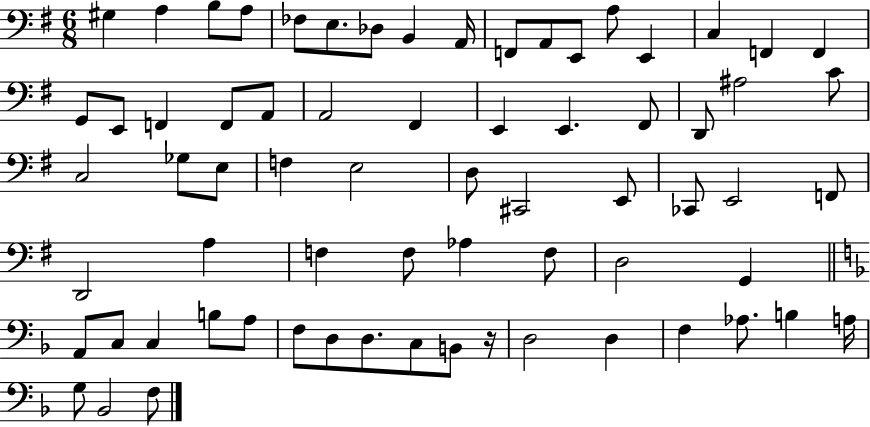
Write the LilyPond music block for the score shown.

{
  \clef bass
  \numericTimeSignature
  \time 6/8
  \key g \major
  gis4 a4 b8 a8 | fes8 e8. des8 b,4 a,16 | f,8 a,8 e,8 a8 e,4 | c4 f,4 f,4 | \break g,8 e,8 f,4 f,8 a,8 | a,2 fis,4 | e,4 e,4. fis,8 | d,8 ais2 c'8 | \break c2 ges8 e8 | f4 e2 | d8 cis,2 e,8 | ces,8 e,2 f,8 | \break d,2 a4 | f4 f8 aes4 f8 | d2 g,4 | \bar "||" \break \key f \major a,8 c8 c4 b8 a8 | f8 d8 d8. c8 b,8 r16 | d2 d4 | f4 aes8. b4 a16 | \break g8 bes,2 f8 | \bar "|."
}